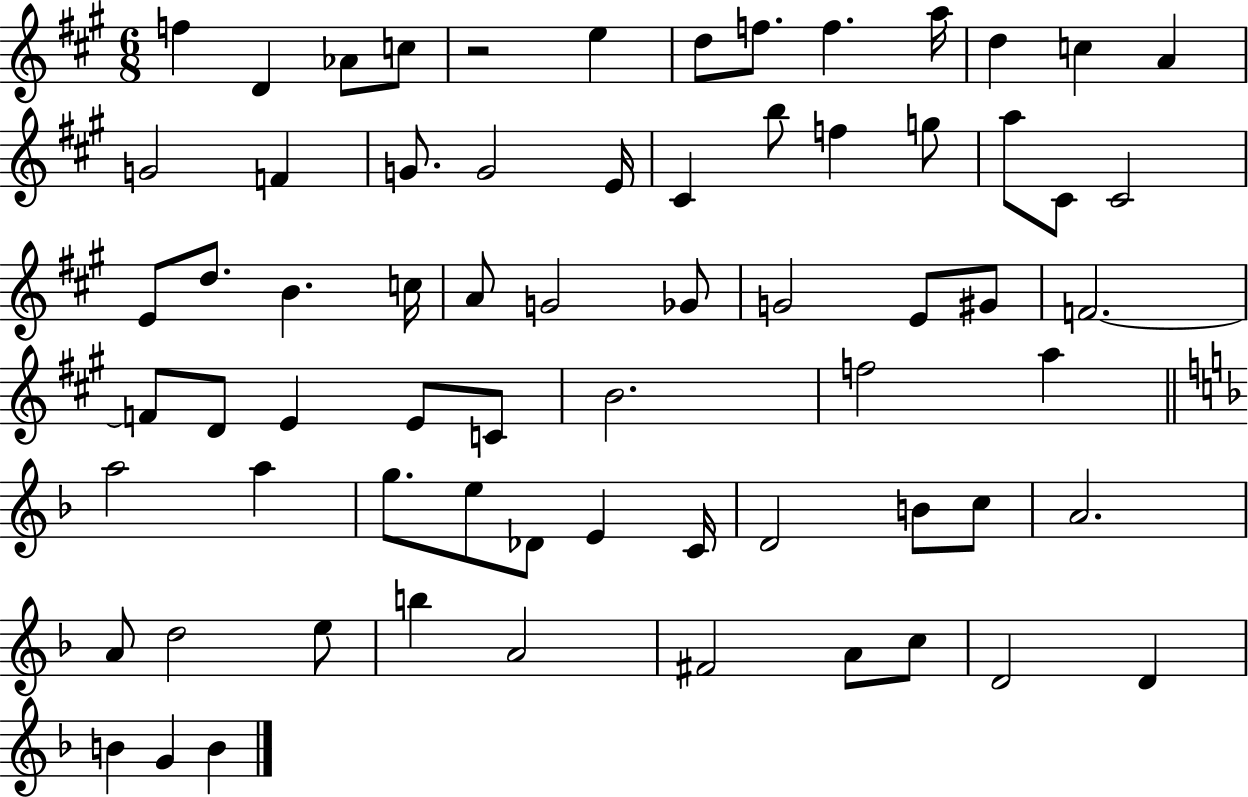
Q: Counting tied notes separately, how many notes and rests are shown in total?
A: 68